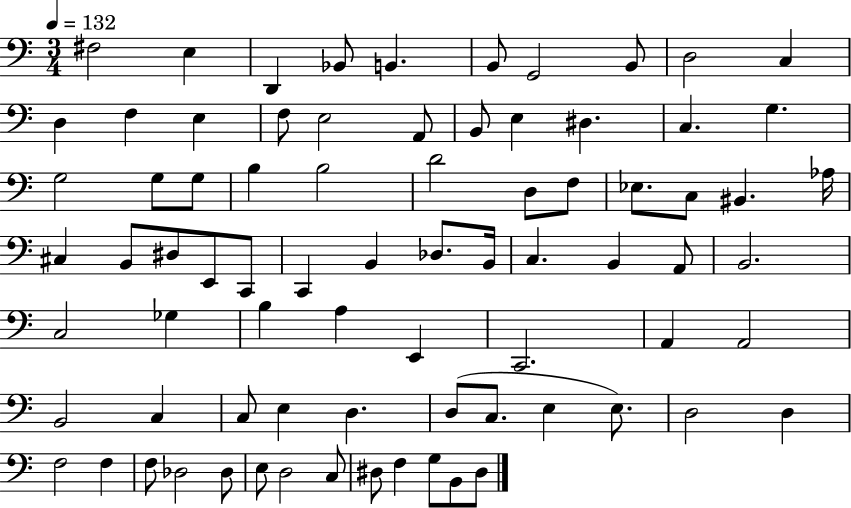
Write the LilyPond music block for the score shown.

{
  \clef bass
  \numericTimeSignature
  \time 3/4
  \key c \major
  \tempo 4 = 132
  fis2 e4 | d,4 bes,8 b,4. | b,8 g,2 b,8 | d2 c4 | \break d4 f4 e4 | f8 e2 a,8 | b,8 e4 dis4. | c4. g4. | \break g2 g8 g8 | b4 b2 | d'2 d8 f8 | ees8. c8 bis,4. aes16 | \break cis4 b,8 dis8 e,8 c,8 | c,4 b,4 des8. b,16 | c4. b,4 a,8 | b,2. | \break c2 ges4 | b4 a4 e,4 | c,2. | a,4 a,2 | \break b,2 c4 | c8 e4 d4. | d8( c8. e4 e8.) | d2 d4 | \break f2 f4 | f8 des2 des8 | e8 d2 c8 | dis8 f4 g8 b,8 dis8 | \break \bar "|."
}